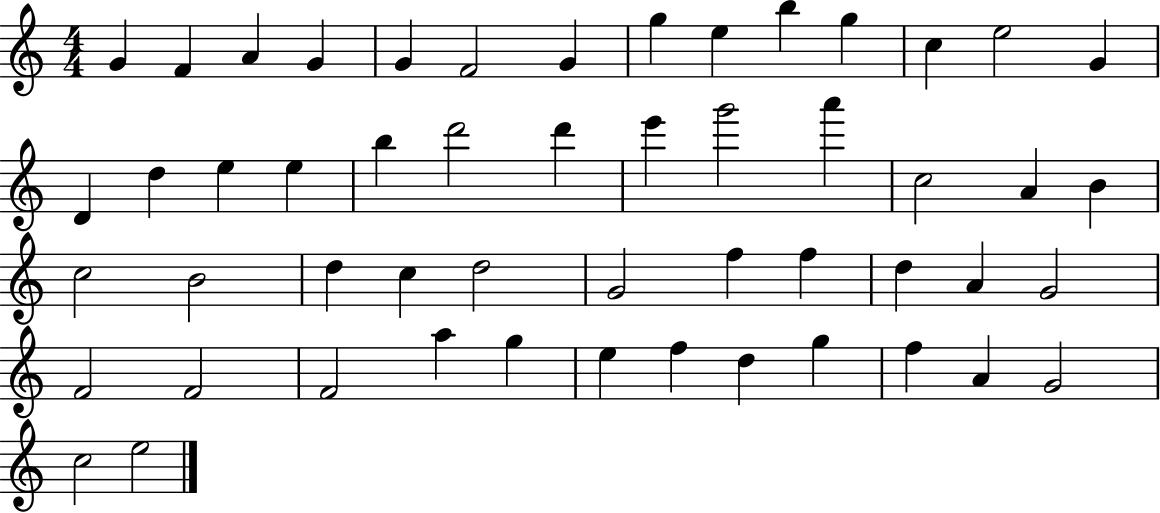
G4/q F4/q A4/q G4/q G4/q F4/h G4/q G5/q E5/q B5/q G5/q C5/q E5/h G4/q D4/q D5/q E5/q E5/q B5/q D6/h D6/q E6/q G6/h A6/q C5/h A4/q B4/q C5/h B4/h D5/q C5/q D5/h G4/h F5/q F5/q D5/q A4/q G4/h F4/h F4/h F4/h A5/q G5/q E5/q F5/q D5/q G5/q F5/q A4/q G4/h C5/h E5/h